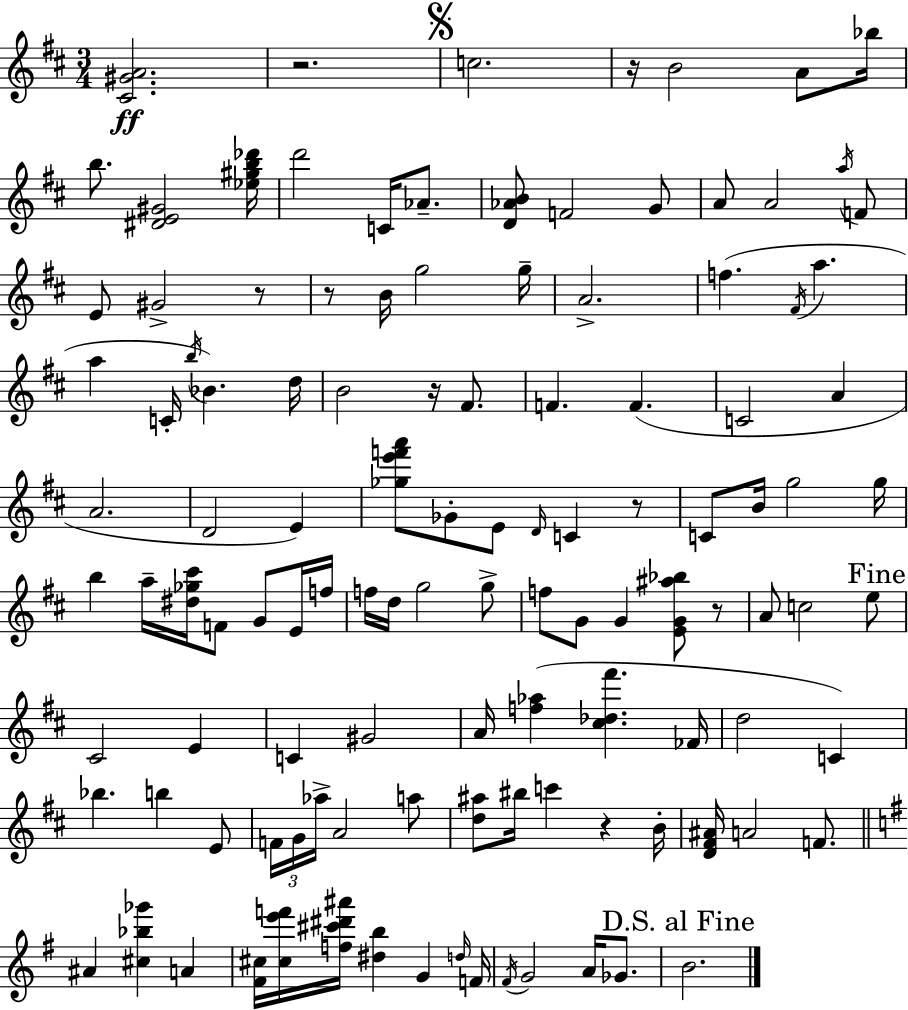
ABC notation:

X:1
T:
M:3/4
L:1/8
K:D
!ff![C^GA]6 | z6 !segno!| =c6 | z/2 B4 A _b/2 |
b3/2 [^DE^G]4 [_e^gb_d']/2 | d'4 =C/2 !tenuto!_A3/2 | [D_AB] =F4 G | A A4 {/a/2} =F |
E !accent!^G4 z | z B/2 g4 !tenuto!g/2 | !accent!A6 | (=f3 {/^F/2} a3 |
a2 .=C/2 {/b/2} _B3) d/2 | B4 z/2 F3/2 | =F3 (=F3 | =C4 A2 |
A6 | D4 E2) | [_ge'=f'a'] ._G E {D/2} =C2 z | =C B/2 g4 g/2 |
b2 !tenuto!a/2 [^d_gc']/2 =F =G E/2 =f/2 | =f/2 d/2 g4 !accent!g | =f G G2 [EG^a_b] z | A =c4 e "^Fine"|
C4 E2 | =C2 ^G4 | A/2 ([=f_a]2 [c_d^f']3 _F/2 | d4 =C2) |
_b3 =b2 E | (3=F/2 G/2 !accent!_a/2 =A4 =a | [d^a] ^b/2 =c'2 z2 .=B/2 | [DF^A]/2 =A4 =F3/2 ||
K:Em
^A2 [^c_b_g']2 =A2 | [F^c]/2 [^ce'=f']/2 [=f^c'^d'^a']/2 [^db]2 G2 {=d/2} =F/2 | {/F/2} G4 A/2 _G3/2 | B6 "^D.S. al Fine"|]